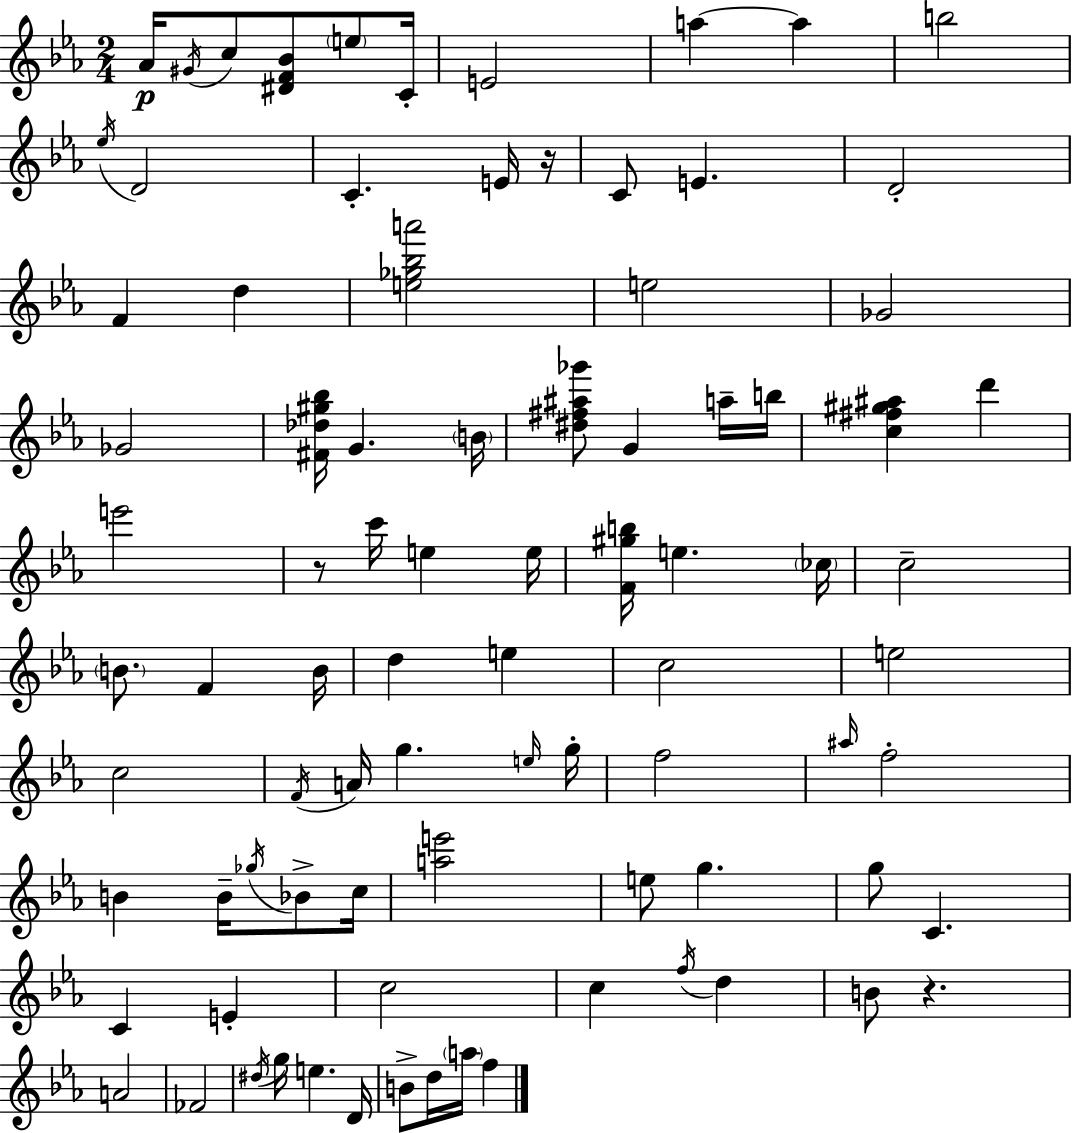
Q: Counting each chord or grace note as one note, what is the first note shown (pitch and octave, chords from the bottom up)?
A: Ab4